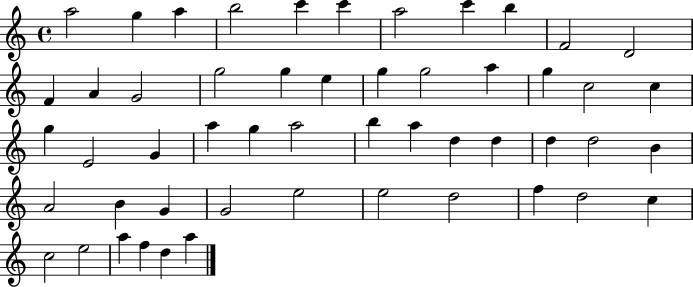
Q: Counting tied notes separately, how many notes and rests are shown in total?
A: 52